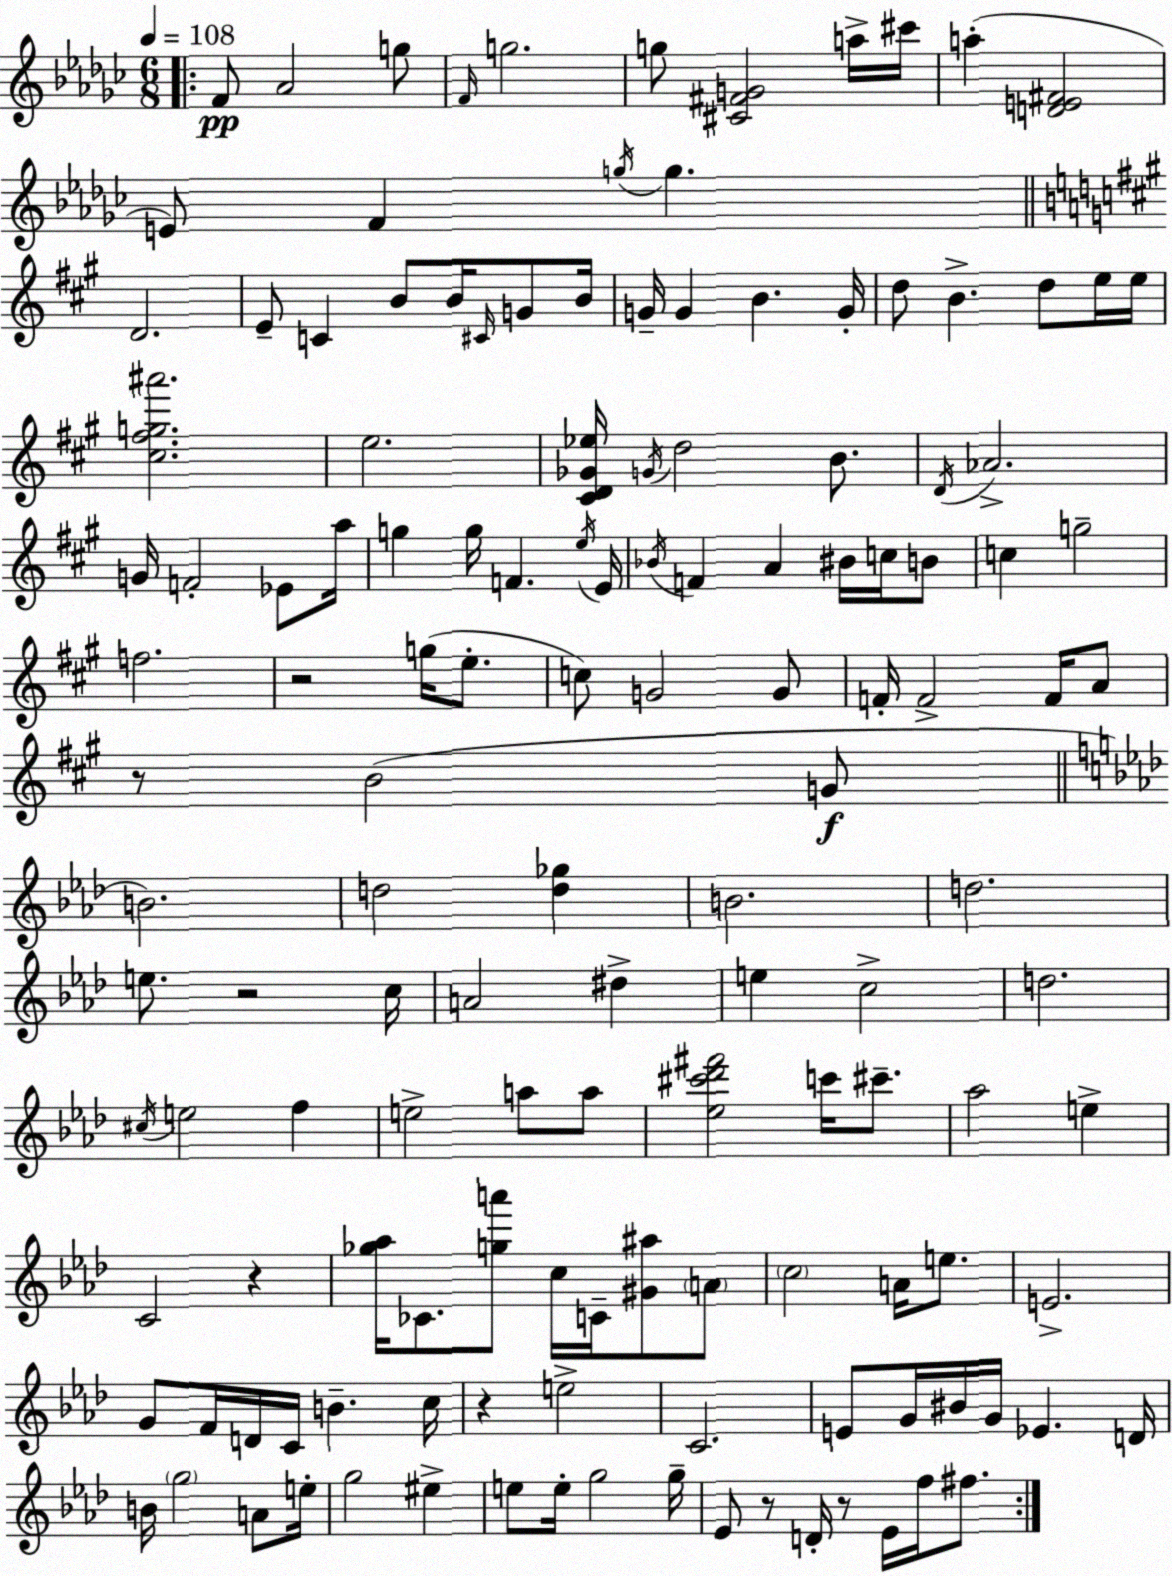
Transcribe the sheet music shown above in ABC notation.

X:1
T:
M:6/8
L:1/8
Q:1/4=108
K:Ebm
|: !pp!F A4 =g | {F/2} =g6 | =g [^C^F=G]4 !accent!=a/2 ^c'/2 | (.=a2 [=D=E^F]4 |
=E) F2 {/=g/2} =g3 ||
K:A
D6 | !tenuto!E =C2 B B/2 {^C/2} =G B/2 | !tenuto!=G/2 =G2 B3 .=G/2 | d !accent!B3 d e/2 e/2 |
[cf=g^a']6 | e6 | [CD_G_e]/2 {/=G/2} d4 B3/2 | {/D/2} !accent!_A6 |
=G/2 .=F4 _E a/2 | =g2 =g/2 =F3 {/e/2} E/2 | {/_B/2} =F2 A2 ^B/2 =c/2 =B | =c2 !tenuto!=g4 |
=f6 | z4 (=g/2 .e3/2 | =c) =G4 =G | .=F/2 !accent!=F4 =F/2 A |
z (B4 !f!=G ||
K:Ab
=B6) | =d4 [=d_g]2 | =B6 | =d6 |
=e3/2 z4 c/2 | =A4 !accent!^d2 | =e2 !accent!c4 | =d6 |
{/^c/2} =e4 f2 | !accent!=e4 =a =a | [e^c'd'^f']4 =c'/2 !tenuto!^c'3/2 | a4 !accent!=e2 |
C4 z2 | [_ga]/2 _C3/2 [=g=a'] =c/2 !tenuto!=C/2 [^G^a] =A | c4 =A/2 =e3/2 | !accent!=E6 |
G F/2 =D/2 C/2 !tenuto!=B3 c/2 | z2 !accent!=e4 | C6 | =E G/2 ^B/2 G/2 _E3 =D/2 |
=B/2 g4 =A .=e/2 | g4 !accent!^e2 | =e .=e/2 g4 !tenuto!g/2 | E z .=D/2 z E/2 f/2 ^f3/2 :|